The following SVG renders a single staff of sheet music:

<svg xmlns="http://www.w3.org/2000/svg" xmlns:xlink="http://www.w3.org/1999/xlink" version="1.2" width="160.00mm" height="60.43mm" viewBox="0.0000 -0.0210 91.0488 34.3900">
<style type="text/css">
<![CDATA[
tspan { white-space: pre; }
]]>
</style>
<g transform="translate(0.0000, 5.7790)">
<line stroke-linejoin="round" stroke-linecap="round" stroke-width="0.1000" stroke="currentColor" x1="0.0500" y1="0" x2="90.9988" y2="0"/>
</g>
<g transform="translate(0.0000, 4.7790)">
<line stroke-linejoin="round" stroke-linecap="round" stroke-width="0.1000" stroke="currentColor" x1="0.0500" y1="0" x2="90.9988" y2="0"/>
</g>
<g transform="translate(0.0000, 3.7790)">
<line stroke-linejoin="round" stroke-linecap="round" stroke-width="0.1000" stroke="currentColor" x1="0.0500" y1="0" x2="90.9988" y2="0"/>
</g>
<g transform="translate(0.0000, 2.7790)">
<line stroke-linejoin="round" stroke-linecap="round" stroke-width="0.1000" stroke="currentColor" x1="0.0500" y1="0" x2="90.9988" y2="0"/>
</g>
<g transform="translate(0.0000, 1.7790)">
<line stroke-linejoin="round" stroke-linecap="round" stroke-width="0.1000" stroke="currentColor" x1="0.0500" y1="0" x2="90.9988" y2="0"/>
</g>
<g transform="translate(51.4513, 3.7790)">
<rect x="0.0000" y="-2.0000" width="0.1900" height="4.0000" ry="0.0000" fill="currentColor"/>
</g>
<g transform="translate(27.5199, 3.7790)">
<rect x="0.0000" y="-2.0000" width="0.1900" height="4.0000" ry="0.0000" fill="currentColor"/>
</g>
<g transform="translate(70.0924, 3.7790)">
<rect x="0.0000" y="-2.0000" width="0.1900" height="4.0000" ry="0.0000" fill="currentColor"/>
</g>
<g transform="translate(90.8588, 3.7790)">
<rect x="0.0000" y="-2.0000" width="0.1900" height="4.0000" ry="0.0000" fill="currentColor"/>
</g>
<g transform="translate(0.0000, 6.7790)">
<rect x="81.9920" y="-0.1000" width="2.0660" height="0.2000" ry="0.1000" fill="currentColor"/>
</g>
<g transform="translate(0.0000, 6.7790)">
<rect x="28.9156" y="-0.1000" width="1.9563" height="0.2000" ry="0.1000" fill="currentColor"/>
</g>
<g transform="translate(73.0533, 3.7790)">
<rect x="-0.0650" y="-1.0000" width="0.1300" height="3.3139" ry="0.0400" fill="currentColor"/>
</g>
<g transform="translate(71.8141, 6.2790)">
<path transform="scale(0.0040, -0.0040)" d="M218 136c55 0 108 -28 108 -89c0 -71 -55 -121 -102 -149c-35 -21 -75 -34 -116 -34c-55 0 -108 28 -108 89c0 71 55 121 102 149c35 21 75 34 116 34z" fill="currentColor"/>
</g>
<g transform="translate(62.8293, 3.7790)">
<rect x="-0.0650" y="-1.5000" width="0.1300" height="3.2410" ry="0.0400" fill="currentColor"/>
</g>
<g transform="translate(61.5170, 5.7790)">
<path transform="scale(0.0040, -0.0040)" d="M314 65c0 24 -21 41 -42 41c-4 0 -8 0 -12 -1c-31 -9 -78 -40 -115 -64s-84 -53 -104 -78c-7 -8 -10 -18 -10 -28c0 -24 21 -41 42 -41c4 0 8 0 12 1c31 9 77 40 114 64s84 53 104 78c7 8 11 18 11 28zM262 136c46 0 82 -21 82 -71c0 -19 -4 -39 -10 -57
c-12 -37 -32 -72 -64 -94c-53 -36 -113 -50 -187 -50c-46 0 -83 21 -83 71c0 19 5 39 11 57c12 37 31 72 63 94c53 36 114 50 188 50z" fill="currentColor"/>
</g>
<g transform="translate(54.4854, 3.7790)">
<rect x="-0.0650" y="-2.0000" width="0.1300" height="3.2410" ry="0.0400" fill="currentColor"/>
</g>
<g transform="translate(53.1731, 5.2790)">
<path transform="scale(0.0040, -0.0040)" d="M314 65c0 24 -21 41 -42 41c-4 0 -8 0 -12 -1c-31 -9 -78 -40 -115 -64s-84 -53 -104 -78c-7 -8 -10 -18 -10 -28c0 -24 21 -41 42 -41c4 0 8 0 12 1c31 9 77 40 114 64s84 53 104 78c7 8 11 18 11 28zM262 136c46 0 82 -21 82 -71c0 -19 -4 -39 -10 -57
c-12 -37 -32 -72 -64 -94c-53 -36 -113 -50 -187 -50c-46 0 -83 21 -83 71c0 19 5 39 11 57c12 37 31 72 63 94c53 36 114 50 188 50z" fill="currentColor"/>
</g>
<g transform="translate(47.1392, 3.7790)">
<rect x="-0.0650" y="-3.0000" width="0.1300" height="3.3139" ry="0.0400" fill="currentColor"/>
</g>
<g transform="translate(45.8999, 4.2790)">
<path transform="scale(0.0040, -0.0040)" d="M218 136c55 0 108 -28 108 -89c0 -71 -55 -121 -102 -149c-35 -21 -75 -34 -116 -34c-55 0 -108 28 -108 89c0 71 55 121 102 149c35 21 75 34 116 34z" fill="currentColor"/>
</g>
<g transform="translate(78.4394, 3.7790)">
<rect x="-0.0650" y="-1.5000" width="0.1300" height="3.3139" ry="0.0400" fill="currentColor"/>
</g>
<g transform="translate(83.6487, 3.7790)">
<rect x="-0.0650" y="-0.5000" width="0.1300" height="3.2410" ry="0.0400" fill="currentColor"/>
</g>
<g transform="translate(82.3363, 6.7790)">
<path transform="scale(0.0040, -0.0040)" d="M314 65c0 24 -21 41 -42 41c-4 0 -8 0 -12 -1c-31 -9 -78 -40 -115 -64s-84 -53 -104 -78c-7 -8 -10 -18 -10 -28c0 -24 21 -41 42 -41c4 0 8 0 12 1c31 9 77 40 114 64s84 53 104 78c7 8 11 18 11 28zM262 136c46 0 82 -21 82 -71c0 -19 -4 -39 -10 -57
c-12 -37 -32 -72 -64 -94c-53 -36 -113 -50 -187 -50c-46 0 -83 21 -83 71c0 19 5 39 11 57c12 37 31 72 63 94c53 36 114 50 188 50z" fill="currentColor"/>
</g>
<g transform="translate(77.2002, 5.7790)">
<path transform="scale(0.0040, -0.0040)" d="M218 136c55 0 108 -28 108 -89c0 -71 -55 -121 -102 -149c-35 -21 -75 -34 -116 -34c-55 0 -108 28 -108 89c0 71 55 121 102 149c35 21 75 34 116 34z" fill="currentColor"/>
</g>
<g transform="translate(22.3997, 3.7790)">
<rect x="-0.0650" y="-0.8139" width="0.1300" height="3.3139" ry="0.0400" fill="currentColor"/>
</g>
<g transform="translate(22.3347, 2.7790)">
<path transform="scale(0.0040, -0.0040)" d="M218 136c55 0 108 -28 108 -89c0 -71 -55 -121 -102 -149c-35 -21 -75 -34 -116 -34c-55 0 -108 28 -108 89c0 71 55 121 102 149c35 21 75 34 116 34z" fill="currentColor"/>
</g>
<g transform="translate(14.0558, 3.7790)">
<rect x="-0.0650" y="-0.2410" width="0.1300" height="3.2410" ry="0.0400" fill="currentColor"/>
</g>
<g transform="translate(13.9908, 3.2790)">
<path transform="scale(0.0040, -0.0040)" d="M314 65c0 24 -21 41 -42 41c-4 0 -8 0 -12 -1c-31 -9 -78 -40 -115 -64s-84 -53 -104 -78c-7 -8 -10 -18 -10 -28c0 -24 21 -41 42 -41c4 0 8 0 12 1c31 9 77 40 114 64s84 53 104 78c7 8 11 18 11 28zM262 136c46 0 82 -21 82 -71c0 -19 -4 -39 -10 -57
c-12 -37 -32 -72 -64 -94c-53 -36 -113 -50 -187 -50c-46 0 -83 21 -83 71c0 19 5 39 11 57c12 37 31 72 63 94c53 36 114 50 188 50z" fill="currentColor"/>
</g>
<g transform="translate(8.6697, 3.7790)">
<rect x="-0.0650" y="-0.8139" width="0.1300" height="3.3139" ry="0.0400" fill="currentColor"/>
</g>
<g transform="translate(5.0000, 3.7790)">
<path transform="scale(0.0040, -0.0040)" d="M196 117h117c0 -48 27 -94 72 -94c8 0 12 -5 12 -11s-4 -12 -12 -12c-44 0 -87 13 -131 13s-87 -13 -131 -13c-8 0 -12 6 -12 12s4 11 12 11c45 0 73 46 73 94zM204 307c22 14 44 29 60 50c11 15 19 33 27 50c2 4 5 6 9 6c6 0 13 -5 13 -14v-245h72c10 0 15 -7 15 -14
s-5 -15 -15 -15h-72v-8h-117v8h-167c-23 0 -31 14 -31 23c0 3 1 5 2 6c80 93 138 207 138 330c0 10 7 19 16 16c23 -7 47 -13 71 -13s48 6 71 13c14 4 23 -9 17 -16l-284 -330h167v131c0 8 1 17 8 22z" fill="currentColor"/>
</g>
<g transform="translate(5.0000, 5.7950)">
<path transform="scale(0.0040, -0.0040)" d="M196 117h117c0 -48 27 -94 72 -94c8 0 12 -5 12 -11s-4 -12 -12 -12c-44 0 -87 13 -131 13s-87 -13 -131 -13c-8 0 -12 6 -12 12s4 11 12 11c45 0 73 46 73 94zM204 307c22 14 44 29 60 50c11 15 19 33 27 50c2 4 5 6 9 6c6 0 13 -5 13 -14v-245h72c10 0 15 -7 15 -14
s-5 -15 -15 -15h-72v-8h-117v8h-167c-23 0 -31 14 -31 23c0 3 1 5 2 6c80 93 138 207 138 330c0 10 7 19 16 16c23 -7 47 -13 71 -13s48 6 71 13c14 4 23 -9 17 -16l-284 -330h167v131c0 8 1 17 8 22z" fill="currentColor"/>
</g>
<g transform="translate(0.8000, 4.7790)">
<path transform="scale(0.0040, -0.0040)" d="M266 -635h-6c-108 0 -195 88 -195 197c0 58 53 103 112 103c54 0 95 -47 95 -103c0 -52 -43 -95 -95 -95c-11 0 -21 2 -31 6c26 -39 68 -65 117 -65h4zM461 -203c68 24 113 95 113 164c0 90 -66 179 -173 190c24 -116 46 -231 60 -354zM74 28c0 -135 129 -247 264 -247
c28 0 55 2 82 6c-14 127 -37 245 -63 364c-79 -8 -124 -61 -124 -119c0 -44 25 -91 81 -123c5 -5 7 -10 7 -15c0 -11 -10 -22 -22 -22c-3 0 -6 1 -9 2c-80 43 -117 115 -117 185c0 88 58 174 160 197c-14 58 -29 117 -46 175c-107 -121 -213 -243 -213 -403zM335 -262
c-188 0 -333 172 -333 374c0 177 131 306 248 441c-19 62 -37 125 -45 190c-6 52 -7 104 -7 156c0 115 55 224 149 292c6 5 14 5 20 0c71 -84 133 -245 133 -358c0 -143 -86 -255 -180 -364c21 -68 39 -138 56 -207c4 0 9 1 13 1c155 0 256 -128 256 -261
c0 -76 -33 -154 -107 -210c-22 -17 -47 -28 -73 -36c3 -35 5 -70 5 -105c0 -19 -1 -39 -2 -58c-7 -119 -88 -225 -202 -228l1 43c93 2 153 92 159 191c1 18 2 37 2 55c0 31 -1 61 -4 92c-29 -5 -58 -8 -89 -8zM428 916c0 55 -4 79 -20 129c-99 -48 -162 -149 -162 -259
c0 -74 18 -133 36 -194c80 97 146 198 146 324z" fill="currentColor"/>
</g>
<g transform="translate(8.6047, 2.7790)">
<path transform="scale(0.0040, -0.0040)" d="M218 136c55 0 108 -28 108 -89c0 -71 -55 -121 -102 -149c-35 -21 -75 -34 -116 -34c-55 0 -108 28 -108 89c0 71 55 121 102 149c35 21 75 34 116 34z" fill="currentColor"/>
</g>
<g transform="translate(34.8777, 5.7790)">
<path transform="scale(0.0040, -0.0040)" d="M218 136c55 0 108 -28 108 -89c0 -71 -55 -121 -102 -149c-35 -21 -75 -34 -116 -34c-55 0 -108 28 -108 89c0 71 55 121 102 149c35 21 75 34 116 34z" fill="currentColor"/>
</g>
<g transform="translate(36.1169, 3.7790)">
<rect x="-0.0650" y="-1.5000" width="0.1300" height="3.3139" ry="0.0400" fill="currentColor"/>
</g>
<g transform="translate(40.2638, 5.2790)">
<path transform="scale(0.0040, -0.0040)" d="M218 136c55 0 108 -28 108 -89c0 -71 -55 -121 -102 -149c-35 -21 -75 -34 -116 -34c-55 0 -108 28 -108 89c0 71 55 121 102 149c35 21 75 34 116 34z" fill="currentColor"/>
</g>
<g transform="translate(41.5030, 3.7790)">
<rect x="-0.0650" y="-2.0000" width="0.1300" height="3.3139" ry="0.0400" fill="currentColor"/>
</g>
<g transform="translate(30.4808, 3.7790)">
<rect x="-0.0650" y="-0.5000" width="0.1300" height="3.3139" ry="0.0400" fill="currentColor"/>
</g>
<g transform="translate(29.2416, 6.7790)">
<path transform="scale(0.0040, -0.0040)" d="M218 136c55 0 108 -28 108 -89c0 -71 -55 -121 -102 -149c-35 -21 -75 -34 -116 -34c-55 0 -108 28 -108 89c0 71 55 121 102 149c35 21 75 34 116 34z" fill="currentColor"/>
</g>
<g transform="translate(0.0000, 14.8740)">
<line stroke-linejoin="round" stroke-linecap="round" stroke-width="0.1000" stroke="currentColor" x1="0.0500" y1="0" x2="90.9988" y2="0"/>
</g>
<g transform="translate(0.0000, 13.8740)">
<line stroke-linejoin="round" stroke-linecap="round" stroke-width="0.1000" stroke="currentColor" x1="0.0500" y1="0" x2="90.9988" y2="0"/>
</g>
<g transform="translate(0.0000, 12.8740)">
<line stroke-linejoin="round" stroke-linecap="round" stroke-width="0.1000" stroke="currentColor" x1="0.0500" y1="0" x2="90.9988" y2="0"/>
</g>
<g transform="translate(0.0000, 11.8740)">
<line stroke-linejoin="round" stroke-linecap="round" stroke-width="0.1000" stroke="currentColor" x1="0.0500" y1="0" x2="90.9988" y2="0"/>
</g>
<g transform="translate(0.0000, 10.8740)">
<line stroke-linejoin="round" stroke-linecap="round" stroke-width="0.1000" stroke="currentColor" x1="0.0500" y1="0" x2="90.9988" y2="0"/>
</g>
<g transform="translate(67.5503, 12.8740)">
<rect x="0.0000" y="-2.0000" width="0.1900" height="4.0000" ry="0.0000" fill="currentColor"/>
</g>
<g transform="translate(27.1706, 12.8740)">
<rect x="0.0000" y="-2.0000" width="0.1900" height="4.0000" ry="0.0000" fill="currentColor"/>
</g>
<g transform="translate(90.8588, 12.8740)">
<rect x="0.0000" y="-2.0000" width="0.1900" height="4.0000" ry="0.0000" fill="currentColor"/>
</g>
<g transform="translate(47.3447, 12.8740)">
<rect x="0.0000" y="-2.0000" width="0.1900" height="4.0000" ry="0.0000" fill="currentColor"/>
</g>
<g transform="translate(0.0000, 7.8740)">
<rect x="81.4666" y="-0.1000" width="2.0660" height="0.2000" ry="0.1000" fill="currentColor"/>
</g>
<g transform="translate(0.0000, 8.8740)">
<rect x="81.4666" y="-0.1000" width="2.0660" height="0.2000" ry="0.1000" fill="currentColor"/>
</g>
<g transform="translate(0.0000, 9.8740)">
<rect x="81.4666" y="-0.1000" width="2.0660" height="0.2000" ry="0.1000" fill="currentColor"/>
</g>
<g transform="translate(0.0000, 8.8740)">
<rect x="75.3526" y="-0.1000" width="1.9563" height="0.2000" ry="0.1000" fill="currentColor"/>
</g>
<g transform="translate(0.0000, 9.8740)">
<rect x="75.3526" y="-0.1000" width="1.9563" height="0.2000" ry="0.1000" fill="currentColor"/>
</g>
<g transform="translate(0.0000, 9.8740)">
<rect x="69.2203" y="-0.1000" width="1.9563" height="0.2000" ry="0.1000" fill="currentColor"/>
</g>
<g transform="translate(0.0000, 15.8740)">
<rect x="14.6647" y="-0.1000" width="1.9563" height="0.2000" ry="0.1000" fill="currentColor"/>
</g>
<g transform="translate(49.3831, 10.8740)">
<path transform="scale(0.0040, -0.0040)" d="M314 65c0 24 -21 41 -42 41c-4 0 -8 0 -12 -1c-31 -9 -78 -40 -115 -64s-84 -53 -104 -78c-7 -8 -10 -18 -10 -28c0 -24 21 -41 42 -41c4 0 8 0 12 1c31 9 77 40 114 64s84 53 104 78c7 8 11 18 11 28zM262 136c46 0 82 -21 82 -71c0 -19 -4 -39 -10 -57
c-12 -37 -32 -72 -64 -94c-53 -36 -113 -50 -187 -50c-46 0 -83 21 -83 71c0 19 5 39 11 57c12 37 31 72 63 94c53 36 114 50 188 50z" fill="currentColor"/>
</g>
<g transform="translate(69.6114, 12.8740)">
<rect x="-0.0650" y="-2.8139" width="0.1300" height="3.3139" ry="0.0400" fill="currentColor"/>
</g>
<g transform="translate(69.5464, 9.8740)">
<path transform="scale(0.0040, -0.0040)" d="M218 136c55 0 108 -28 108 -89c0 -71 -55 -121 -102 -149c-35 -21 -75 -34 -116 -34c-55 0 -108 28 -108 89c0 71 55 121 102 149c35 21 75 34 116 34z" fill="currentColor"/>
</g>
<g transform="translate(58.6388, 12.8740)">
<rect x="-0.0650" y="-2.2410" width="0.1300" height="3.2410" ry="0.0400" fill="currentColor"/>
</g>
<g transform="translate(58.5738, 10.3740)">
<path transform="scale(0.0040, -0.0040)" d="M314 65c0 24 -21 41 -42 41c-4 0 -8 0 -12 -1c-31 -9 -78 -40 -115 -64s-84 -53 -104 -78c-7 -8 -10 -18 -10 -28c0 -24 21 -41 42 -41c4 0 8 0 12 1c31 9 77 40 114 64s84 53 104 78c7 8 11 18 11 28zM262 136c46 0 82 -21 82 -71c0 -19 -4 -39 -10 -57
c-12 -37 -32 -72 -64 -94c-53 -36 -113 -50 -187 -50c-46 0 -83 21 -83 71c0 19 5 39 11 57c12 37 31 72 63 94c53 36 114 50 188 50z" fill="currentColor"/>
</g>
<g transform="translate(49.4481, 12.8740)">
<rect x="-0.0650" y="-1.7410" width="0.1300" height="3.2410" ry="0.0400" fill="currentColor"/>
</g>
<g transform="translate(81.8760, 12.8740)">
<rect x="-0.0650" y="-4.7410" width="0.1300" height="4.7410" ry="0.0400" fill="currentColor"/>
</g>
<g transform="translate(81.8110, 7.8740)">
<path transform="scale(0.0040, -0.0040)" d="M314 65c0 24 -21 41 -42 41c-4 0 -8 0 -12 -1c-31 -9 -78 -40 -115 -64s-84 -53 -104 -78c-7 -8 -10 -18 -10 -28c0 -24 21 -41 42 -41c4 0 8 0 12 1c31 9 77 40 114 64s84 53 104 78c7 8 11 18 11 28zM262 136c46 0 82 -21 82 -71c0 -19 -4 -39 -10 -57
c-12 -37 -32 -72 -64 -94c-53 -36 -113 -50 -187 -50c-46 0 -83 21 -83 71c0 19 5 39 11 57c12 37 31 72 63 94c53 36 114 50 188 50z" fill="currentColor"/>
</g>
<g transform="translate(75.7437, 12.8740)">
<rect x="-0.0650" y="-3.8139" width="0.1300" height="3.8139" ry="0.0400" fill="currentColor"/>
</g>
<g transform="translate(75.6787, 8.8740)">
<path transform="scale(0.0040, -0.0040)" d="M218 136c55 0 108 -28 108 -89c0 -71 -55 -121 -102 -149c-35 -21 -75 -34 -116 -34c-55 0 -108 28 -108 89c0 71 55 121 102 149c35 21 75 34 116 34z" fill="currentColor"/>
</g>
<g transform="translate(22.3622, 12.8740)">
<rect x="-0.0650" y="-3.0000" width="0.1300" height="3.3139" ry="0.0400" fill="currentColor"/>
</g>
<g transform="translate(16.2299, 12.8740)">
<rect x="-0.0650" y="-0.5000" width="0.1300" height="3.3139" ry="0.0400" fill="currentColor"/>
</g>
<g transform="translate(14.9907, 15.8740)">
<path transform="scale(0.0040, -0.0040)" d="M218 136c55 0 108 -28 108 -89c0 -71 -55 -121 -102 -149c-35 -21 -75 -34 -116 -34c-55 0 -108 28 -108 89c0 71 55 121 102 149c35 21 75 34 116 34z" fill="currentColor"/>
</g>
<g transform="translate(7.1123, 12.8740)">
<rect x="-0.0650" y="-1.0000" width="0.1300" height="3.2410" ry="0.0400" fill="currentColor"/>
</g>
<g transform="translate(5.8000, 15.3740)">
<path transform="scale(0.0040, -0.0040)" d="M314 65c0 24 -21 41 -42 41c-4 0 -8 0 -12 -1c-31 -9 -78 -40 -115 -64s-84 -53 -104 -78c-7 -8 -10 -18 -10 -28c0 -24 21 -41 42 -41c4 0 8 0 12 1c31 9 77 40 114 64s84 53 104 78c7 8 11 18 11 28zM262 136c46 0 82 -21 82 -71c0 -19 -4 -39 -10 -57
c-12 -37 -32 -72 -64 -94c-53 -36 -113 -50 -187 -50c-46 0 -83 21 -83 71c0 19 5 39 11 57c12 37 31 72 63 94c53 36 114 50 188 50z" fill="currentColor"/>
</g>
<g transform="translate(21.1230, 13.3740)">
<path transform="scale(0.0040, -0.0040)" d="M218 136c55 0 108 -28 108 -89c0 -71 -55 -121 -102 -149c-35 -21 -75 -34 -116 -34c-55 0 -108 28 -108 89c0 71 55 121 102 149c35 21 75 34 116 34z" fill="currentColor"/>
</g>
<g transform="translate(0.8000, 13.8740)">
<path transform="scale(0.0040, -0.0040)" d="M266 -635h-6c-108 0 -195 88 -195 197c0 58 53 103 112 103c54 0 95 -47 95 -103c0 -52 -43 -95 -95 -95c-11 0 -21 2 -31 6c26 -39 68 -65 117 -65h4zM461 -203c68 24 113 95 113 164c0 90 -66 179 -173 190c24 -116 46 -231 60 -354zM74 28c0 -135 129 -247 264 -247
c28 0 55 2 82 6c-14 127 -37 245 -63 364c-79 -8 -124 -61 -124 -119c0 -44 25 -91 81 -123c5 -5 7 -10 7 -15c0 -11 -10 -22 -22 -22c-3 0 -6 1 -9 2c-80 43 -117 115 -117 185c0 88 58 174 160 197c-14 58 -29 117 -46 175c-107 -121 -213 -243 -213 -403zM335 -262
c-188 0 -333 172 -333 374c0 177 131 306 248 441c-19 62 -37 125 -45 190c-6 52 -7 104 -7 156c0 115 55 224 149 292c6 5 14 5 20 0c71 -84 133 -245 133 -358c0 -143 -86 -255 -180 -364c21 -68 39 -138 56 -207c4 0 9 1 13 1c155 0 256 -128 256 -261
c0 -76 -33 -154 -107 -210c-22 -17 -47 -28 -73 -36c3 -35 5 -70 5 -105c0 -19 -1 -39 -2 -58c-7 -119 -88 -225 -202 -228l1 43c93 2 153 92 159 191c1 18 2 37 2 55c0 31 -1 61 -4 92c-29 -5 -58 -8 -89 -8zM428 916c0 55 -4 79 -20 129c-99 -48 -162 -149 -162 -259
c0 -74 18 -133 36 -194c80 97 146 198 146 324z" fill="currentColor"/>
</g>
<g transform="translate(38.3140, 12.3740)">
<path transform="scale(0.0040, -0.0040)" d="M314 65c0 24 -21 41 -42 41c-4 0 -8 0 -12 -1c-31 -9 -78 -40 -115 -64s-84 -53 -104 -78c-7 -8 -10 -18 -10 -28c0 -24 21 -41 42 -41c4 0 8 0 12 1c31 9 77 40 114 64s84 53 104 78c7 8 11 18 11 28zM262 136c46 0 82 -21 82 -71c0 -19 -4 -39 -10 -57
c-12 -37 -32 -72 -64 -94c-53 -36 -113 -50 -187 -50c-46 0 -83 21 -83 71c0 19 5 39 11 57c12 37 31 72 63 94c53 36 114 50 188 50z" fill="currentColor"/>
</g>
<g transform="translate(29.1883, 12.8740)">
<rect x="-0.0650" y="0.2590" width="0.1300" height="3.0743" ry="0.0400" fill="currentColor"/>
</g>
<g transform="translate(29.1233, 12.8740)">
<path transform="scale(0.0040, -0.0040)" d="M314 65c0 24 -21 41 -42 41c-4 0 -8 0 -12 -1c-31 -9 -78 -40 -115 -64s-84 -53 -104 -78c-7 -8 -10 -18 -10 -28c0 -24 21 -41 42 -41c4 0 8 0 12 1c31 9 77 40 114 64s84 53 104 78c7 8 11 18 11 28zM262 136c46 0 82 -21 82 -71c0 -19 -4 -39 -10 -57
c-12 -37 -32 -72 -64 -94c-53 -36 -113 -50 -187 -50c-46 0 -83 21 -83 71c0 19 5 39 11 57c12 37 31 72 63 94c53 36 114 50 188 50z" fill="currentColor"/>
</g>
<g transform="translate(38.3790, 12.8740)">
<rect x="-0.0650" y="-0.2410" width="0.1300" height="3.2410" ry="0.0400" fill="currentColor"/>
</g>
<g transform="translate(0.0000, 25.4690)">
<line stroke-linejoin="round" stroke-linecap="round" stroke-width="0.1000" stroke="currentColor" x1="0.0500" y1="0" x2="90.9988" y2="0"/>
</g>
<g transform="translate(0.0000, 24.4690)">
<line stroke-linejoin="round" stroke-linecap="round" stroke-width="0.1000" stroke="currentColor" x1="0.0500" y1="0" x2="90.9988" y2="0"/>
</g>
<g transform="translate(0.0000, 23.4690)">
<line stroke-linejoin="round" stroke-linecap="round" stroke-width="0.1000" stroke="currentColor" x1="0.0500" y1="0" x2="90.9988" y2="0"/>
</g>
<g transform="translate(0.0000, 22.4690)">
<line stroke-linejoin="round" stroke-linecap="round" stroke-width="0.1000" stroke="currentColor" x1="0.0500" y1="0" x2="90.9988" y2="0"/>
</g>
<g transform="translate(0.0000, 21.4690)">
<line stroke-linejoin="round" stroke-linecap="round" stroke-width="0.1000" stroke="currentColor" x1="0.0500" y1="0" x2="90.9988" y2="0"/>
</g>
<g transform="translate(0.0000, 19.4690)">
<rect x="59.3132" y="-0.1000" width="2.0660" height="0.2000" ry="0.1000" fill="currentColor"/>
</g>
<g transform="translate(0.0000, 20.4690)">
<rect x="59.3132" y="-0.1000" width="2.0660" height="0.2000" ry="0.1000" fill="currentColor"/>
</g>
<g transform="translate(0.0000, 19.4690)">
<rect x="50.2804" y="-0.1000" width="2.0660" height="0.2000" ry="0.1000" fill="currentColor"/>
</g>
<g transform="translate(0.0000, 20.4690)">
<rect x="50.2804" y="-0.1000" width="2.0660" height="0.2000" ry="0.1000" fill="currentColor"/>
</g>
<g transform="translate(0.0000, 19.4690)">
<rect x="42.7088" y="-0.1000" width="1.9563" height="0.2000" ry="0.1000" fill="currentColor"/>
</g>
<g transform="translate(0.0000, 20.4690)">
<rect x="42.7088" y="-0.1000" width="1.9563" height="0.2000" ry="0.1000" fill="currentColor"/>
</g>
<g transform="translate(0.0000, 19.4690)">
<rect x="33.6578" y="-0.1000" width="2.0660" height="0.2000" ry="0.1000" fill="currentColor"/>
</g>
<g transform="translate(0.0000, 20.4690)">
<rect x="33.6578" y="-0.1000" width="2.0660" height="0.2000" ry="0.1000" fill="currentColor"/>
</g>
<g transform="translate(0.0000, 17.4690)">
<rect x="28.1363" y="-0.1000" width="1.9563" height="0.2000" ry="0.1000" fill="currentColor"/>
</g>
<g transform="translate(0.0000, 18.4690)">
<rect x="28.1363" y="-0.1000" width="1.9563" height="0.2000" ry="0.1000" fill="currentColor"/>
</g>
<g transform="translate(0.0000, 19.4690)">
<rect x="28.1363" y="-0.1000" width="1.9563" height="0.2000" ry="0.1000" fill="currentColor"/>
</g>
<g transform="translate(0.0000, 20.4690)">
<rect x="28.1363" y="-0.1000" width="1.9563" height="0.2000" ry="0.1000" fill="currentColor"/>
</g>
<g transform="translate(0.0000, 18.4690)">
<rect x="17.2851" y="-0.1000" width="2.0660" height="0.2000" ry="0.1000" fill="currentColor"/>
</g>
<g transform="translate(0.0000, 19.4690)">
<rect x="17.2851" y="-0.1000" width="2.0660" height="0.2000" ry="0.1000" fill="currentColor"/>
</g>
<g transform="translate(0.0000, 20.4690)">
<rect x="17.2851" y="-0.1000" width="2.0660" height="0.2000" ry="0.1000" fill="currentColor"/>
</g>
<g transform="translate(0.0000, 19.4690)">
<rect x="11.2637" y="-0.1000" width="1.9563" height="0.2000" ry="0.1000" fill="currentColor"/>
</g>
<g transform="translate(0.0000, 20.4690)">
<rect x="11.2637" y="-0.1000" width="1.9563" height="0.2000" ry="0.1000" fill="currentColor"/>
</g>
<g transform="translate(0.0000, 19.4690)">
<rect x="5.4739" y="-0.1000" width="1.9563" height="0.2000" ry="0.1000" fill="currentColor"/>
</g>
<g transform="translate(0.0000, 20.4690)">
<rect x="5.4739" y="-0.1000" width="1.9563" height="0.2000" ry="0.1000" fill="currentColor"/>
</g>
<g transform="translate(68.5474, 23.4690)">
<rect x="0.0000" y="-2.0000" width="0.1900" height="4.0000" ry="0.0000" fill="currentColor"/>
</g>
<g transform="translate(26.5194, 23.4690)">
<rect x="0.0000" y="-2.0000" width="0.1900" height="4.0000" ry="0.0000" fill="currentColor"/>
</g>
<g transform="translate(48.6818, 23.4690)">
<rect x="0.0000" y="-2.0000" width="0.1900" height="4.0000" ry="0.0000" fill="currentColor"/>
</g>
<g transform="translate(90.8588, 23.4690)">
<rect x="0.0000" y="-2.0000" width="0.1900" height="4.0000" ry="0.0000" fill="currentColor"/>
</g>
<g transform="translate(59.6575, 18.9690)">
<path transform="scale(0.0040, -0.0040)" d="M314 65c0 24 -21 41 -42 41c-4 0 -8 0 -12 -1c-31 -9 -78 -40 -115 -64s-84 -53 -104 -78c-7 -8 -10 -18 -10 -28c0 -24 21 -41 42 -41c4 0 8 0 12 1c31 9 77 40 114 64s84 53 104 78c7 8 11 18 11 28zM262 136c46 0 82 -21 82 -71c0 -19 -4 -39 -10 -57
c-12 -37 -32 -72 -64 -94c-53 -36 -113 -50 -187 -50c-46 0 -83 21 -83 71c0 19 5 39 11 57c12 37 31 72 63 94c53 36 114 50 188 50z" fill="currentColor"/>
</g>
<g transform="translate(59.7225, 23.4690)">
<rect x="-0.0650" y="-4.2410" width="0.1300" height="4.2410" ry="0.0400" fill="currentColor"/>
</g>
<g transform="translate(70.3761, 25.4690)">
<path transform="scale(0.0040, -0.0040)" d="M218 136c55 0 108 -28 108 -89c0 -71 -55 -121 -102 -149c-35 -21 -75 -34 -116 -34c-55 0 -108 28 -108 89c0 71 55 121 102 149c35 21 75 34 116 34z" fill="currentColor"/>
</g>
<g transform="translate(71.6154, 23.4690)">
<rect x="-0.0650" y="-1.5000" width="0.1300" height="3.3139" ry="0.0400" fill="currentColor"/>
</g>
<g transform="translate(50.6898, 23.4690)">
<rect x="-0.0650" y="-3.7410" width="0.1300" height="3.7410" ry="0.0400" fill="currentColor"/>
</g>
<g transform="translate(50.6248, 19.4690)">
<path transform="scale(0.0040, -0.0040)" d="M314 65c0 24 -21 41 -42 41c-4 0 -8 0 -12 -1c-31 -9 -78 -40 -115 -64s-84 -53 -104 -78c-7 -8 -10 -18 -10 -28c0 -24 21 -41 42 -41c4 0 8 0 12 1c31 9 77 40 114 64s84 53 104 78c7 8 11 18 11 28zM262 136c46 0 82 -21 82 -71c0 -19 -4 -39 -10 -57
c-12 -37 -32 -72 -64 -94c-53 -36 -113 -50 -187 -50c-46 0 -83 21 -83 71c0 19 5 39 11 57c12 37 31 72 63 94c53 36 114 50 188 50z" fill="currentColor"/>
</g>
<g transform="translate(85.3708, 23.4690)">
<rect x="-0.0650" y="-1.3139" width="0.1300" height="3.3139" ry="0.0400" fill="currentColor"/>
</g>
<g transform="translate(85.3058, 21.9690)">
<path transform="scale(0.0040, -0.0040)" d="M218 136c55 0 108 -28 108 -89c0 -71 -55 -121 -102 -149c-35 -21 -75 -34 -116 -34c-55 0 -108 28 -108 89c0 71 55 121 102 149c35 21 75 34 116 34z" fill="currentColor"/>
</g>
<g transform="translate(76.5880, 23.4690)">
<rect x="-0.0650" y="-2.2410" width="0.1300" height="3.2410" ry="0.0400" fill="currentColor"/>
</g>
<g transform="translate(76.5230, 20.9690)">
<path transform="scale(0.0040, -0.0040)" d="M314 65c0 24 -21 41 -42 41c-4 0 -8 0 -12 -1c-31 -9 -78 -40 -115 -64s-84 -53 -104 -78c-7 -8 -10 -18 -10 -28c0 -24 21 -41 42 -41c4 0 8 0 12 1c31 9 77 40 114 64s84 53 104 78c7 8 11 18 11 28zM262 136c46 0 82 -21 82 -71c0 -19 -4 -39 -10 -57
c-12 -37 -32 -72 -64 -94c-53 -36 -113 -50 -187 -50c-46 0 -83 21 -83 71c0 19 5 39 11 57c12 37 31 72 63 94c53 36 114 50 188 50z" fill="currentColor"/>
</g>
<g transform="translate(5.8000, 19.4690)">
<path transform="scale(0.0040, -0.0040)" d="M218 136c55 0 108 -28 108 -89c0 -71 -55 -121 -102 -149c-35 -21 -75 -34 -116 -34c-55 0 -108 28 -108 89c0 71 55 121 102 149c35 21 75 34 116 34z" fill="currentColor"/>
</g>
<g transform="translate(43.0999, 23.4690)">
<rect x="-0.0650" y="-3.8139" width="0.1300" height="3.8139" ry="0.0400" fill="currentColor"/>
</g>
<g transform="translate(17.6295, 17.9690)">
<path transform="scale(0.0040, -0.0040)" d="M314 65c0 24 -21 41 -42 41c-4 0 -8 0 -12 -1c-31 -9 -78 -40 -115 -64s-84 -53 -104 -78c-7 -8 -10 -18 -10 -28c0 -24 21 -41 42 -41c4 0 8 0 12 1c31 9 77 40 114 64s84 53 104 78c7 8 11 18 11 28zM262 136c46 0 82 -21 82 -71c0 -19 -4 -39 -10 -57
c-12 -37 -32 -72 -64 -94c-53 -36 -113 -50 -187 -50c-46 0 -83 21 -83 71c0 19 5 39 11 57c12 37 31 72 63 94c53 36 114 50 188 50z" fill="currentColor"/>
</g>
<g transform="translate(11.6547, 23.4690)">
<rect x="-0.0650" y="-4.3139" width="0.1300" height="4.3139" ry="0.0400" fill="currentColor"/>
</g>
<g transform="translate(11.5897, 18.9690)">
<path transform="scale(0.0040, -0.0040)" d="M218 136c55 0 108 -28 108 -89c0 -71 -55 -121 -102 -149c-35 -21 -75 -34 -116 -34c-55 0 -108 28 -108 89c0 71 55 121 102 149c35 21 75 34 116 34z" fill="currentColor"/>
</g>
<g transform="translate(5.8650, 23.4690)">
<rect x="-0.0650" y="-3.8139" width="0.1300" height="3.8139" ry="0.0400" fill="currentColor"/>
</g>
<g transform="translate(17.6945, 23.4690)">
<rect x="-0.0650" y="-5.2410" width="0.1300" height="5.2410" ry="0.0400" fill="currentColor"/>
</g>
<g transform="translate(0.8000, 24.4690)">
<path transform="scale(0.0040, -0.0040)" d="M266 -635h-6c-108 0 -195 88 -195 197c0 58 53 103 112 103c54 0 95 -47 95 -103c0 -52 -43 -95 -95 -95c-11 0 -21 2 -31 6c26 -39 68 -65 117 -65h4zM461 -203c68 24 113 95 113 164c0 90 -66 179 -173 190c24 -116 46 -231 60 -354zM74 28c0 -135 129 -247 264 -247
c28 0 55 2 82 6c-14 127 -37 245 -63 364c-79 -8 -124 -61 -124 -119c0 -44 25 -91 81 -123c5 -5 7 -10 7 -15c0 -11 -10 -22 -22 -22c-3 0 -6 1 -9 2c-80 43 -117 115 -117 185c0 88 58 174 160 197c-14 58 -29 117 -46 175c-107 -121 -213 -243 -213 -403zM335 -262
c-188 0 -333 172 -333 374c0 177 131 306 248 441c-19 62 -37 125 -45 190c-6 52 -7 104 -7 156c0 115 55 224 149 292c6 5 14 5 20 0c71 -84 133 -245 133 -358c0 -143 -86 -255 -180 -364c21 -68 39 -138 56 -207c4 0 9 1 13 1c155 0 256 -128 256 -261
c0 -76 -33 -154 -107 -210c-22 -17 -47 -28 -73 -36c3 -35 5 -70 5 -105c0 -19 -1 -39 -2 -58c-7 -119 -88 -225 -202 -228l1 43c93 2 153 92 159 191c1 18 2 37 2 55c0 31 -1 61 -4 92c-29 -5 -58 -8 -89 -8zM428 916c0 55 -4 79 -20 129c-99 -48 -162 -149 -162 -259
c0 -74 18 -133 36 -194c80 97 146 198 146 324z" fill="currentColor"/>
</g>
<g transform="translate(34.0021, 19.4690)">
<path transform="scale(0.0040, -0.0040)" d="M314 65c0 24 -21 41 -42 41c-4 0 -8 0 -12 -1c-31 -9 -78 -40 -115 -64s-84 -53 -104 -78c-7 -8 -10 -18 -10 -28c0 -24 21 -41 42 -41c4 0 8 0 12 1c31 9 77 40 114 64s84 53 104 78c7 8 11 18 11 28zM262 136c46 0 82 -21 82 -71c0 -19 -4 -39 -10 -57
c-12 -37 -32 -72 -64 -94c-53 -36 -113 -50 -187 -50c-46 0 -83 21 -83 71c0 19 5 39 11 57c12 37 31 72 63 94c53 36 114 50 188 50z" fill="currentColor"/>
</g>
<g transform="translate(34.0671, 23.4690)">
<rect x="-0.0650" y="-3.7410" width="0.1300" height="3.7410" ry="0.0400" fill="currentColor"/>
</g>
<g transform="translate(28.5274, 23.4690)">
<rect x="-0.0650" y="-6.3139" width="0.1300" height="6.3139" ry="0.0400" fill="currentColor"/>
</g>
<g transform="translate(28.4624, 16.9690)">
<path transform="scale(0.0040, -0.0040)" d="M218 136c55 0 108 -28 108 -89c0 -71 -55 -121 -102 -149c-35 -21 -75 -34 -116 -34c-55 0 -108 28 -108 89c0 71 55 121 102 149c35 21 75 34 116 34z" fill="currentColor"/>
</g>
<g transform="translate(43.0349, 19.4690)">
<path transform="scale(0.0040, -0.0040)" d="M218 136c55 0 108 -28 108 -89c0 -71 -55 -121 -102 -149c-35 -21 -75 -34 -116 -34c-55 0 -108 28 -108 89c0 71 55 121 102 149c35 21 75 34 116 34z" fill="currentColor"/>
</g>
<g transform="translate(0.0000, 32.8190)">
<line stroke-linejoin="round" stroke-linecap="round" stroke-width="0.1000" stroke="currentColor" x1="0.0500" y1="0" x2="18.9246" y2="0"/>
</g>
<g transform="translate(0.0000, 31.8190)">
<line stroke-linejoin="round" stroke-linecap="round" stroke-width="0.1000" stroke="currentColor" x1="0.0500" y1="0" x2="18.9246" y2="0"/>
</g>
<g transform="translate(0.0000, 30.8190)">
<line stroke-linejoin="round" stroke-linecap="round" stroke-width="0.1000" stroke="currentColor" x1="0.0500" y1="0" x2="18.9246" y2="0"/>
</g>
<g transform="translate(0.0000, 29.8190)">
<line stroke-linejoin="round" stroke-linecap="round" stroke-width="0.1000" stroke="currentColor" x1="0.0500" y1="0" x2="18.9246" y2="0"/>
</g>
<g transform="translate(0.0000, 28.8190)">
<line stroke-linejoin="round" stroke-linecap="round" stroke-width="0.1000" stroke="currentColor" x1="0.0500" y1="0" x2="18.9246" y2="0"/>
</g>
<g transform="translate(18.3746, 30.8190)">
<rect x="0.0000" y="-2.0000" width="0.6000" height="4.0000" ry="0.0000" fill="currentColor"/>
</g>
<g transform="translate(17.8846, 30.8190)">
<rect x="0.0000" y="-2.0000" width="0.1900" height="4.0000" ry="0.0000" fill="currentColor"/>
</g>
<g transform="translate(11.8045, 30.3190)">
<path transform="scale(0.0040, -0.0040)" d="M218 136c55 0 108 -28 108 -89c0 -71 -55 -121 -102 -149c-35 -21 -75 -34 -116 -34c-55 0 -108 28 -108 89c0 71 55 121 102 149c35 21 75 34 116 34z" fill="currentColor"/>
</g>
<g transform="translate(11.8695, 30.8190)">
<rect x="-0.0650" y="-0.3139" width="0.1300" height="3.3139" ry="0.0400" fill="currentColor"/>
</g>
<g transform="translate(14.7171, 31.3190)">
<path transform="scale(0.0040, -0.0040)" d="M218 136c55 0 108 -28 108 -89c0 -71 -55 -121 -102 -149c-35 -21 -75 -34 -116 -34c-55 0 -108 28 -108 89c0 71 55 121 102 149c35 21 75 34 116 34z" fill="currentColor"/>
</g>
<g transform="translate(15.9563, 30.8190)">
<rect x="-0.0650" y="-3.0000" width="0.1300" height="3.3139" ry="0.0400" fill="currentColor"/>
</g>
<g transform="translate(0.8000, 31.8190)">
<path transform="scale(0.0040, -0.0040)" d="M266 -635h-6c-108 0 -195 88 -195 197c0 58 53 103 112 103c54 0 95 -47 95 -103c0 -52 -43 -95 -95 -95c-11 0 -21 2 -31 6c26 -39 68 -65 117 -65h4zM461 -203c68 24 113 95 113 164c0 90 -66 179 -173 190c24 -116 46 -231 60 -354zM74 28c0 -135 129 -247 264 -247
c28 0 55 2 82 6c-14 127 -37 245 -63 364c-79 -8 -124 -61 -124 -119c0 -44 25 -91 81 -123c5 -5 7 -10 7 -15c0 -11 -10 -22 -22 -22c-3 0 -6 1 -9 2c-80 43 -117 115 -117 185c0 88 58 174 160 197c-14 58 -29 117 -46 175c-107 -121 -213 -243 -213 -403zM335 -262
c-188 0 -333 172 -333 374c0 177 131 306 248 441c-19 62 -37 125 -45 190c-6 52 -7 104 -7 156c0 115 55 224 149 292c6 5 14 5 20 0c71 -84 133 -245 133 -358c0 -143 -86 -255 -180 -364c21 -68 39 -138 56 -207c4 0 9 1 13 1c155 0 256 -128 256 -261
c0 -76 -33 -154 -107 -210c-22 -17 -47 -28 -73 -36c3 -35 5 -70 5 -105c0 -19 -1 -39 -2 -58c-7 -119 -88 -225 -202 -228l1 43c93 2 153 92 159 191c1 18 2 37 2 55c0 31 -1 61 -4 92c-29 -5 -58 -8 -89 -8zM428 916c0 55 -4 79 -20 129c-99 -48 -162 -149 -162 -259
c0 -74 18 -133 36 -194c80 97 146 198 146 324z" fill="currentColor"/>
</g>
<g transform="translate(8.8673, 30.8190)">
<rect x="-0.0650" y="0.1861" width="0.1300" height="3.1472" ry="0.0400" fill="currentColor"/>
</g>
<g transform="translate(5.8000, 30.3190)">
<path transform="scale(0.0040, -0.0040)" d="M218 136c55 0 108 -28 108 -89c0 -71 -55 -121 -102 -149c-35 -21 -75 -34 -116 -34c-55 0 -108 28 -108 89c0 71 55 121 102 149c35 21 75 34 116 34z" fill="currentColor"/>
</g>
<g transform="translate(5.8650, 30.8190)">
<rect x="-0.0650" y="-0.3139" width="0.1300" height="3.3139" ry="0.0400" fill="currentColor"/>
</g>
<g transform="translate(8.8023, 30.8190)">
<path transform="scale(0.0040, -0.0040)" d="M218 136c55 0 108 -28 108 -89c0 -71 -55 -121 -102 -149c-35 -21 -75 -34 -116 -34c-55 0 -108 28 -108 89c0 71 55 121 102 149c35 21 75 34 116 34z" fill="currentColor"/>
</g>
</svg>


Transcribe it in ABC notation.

X:1
T:
M:4/4
L:1/8
K:C
d2 c4 d2 | C2 E2 F2 A2 | F4 E4 | D2 E2 C4 |
D4 C2 A2 | B4 c4 | f4 g4 | a2 c'2 e'4 |
c'2 d'2 f'4 | a'2 c'4 c'2 | c'4 d'4 | E2 g4 e2 |
c2 B2 c2 A2 |]